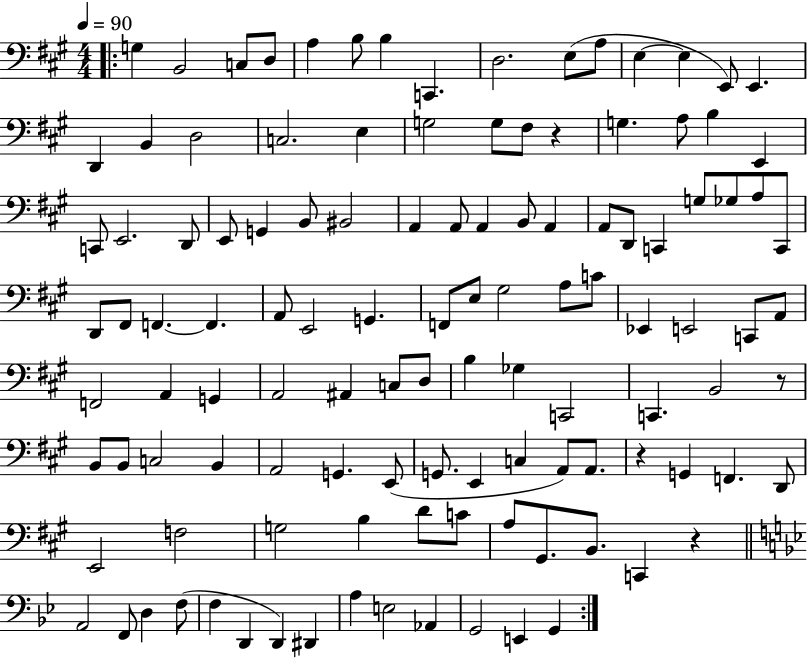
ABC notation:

X:1
T:
M:4/4
L:1/8
Q:1/4=90
K:A clef=bass
|: =G,2 B,,4 =C, D, | A,2 B, B,2 =C,,3 | D,6 (E, A, | E,2- E,2 E,,) E,,3 |
D,,2 B,,2 D,4 | =C,6 E,2 | =G,4 =G, F, z2 | =G,3 A, B,2 E,,2 |
=C,, E,,6 D,, | E,, =G,,2 B,, ^B,,4 | A,,2 A,, A,,2 B,, A,,2 | A,, D,, =C,,2 =G, _G, A, =C,, |
D,, F,, =F,,3- =F,,3 | A,, E,,4 =G,,3 | =F,, E, G,4 A, =C | _E,,2 =E,,4 =C,, A,, |
=F,,4 A,,2 =G,,2 | A,,4 ^A,,2 =C, D, | B,2 _G,2 =C,,4 | =C,,3 B,,4 z |
B,, B,, =C,4 B,,2 | A,,4 =G,,3 (E,, | =G,,3/2 E,,2 =C,2 A,,) A,,3/2 | z2 =G,,2 =F,,3 D,, |
E,,4 =F,4 | =G,4 B,2 D =C | A, G,,3/2 B,,3/2 =C,,2 z2 ||
K:Bb clef=bass
A,,4 F,, D,2 (F, | F,2 D,,2 D,,2) ^D,,2 | A,2 =E,4 _A,,2 | G,,4 =E,,2 G,,2 :|